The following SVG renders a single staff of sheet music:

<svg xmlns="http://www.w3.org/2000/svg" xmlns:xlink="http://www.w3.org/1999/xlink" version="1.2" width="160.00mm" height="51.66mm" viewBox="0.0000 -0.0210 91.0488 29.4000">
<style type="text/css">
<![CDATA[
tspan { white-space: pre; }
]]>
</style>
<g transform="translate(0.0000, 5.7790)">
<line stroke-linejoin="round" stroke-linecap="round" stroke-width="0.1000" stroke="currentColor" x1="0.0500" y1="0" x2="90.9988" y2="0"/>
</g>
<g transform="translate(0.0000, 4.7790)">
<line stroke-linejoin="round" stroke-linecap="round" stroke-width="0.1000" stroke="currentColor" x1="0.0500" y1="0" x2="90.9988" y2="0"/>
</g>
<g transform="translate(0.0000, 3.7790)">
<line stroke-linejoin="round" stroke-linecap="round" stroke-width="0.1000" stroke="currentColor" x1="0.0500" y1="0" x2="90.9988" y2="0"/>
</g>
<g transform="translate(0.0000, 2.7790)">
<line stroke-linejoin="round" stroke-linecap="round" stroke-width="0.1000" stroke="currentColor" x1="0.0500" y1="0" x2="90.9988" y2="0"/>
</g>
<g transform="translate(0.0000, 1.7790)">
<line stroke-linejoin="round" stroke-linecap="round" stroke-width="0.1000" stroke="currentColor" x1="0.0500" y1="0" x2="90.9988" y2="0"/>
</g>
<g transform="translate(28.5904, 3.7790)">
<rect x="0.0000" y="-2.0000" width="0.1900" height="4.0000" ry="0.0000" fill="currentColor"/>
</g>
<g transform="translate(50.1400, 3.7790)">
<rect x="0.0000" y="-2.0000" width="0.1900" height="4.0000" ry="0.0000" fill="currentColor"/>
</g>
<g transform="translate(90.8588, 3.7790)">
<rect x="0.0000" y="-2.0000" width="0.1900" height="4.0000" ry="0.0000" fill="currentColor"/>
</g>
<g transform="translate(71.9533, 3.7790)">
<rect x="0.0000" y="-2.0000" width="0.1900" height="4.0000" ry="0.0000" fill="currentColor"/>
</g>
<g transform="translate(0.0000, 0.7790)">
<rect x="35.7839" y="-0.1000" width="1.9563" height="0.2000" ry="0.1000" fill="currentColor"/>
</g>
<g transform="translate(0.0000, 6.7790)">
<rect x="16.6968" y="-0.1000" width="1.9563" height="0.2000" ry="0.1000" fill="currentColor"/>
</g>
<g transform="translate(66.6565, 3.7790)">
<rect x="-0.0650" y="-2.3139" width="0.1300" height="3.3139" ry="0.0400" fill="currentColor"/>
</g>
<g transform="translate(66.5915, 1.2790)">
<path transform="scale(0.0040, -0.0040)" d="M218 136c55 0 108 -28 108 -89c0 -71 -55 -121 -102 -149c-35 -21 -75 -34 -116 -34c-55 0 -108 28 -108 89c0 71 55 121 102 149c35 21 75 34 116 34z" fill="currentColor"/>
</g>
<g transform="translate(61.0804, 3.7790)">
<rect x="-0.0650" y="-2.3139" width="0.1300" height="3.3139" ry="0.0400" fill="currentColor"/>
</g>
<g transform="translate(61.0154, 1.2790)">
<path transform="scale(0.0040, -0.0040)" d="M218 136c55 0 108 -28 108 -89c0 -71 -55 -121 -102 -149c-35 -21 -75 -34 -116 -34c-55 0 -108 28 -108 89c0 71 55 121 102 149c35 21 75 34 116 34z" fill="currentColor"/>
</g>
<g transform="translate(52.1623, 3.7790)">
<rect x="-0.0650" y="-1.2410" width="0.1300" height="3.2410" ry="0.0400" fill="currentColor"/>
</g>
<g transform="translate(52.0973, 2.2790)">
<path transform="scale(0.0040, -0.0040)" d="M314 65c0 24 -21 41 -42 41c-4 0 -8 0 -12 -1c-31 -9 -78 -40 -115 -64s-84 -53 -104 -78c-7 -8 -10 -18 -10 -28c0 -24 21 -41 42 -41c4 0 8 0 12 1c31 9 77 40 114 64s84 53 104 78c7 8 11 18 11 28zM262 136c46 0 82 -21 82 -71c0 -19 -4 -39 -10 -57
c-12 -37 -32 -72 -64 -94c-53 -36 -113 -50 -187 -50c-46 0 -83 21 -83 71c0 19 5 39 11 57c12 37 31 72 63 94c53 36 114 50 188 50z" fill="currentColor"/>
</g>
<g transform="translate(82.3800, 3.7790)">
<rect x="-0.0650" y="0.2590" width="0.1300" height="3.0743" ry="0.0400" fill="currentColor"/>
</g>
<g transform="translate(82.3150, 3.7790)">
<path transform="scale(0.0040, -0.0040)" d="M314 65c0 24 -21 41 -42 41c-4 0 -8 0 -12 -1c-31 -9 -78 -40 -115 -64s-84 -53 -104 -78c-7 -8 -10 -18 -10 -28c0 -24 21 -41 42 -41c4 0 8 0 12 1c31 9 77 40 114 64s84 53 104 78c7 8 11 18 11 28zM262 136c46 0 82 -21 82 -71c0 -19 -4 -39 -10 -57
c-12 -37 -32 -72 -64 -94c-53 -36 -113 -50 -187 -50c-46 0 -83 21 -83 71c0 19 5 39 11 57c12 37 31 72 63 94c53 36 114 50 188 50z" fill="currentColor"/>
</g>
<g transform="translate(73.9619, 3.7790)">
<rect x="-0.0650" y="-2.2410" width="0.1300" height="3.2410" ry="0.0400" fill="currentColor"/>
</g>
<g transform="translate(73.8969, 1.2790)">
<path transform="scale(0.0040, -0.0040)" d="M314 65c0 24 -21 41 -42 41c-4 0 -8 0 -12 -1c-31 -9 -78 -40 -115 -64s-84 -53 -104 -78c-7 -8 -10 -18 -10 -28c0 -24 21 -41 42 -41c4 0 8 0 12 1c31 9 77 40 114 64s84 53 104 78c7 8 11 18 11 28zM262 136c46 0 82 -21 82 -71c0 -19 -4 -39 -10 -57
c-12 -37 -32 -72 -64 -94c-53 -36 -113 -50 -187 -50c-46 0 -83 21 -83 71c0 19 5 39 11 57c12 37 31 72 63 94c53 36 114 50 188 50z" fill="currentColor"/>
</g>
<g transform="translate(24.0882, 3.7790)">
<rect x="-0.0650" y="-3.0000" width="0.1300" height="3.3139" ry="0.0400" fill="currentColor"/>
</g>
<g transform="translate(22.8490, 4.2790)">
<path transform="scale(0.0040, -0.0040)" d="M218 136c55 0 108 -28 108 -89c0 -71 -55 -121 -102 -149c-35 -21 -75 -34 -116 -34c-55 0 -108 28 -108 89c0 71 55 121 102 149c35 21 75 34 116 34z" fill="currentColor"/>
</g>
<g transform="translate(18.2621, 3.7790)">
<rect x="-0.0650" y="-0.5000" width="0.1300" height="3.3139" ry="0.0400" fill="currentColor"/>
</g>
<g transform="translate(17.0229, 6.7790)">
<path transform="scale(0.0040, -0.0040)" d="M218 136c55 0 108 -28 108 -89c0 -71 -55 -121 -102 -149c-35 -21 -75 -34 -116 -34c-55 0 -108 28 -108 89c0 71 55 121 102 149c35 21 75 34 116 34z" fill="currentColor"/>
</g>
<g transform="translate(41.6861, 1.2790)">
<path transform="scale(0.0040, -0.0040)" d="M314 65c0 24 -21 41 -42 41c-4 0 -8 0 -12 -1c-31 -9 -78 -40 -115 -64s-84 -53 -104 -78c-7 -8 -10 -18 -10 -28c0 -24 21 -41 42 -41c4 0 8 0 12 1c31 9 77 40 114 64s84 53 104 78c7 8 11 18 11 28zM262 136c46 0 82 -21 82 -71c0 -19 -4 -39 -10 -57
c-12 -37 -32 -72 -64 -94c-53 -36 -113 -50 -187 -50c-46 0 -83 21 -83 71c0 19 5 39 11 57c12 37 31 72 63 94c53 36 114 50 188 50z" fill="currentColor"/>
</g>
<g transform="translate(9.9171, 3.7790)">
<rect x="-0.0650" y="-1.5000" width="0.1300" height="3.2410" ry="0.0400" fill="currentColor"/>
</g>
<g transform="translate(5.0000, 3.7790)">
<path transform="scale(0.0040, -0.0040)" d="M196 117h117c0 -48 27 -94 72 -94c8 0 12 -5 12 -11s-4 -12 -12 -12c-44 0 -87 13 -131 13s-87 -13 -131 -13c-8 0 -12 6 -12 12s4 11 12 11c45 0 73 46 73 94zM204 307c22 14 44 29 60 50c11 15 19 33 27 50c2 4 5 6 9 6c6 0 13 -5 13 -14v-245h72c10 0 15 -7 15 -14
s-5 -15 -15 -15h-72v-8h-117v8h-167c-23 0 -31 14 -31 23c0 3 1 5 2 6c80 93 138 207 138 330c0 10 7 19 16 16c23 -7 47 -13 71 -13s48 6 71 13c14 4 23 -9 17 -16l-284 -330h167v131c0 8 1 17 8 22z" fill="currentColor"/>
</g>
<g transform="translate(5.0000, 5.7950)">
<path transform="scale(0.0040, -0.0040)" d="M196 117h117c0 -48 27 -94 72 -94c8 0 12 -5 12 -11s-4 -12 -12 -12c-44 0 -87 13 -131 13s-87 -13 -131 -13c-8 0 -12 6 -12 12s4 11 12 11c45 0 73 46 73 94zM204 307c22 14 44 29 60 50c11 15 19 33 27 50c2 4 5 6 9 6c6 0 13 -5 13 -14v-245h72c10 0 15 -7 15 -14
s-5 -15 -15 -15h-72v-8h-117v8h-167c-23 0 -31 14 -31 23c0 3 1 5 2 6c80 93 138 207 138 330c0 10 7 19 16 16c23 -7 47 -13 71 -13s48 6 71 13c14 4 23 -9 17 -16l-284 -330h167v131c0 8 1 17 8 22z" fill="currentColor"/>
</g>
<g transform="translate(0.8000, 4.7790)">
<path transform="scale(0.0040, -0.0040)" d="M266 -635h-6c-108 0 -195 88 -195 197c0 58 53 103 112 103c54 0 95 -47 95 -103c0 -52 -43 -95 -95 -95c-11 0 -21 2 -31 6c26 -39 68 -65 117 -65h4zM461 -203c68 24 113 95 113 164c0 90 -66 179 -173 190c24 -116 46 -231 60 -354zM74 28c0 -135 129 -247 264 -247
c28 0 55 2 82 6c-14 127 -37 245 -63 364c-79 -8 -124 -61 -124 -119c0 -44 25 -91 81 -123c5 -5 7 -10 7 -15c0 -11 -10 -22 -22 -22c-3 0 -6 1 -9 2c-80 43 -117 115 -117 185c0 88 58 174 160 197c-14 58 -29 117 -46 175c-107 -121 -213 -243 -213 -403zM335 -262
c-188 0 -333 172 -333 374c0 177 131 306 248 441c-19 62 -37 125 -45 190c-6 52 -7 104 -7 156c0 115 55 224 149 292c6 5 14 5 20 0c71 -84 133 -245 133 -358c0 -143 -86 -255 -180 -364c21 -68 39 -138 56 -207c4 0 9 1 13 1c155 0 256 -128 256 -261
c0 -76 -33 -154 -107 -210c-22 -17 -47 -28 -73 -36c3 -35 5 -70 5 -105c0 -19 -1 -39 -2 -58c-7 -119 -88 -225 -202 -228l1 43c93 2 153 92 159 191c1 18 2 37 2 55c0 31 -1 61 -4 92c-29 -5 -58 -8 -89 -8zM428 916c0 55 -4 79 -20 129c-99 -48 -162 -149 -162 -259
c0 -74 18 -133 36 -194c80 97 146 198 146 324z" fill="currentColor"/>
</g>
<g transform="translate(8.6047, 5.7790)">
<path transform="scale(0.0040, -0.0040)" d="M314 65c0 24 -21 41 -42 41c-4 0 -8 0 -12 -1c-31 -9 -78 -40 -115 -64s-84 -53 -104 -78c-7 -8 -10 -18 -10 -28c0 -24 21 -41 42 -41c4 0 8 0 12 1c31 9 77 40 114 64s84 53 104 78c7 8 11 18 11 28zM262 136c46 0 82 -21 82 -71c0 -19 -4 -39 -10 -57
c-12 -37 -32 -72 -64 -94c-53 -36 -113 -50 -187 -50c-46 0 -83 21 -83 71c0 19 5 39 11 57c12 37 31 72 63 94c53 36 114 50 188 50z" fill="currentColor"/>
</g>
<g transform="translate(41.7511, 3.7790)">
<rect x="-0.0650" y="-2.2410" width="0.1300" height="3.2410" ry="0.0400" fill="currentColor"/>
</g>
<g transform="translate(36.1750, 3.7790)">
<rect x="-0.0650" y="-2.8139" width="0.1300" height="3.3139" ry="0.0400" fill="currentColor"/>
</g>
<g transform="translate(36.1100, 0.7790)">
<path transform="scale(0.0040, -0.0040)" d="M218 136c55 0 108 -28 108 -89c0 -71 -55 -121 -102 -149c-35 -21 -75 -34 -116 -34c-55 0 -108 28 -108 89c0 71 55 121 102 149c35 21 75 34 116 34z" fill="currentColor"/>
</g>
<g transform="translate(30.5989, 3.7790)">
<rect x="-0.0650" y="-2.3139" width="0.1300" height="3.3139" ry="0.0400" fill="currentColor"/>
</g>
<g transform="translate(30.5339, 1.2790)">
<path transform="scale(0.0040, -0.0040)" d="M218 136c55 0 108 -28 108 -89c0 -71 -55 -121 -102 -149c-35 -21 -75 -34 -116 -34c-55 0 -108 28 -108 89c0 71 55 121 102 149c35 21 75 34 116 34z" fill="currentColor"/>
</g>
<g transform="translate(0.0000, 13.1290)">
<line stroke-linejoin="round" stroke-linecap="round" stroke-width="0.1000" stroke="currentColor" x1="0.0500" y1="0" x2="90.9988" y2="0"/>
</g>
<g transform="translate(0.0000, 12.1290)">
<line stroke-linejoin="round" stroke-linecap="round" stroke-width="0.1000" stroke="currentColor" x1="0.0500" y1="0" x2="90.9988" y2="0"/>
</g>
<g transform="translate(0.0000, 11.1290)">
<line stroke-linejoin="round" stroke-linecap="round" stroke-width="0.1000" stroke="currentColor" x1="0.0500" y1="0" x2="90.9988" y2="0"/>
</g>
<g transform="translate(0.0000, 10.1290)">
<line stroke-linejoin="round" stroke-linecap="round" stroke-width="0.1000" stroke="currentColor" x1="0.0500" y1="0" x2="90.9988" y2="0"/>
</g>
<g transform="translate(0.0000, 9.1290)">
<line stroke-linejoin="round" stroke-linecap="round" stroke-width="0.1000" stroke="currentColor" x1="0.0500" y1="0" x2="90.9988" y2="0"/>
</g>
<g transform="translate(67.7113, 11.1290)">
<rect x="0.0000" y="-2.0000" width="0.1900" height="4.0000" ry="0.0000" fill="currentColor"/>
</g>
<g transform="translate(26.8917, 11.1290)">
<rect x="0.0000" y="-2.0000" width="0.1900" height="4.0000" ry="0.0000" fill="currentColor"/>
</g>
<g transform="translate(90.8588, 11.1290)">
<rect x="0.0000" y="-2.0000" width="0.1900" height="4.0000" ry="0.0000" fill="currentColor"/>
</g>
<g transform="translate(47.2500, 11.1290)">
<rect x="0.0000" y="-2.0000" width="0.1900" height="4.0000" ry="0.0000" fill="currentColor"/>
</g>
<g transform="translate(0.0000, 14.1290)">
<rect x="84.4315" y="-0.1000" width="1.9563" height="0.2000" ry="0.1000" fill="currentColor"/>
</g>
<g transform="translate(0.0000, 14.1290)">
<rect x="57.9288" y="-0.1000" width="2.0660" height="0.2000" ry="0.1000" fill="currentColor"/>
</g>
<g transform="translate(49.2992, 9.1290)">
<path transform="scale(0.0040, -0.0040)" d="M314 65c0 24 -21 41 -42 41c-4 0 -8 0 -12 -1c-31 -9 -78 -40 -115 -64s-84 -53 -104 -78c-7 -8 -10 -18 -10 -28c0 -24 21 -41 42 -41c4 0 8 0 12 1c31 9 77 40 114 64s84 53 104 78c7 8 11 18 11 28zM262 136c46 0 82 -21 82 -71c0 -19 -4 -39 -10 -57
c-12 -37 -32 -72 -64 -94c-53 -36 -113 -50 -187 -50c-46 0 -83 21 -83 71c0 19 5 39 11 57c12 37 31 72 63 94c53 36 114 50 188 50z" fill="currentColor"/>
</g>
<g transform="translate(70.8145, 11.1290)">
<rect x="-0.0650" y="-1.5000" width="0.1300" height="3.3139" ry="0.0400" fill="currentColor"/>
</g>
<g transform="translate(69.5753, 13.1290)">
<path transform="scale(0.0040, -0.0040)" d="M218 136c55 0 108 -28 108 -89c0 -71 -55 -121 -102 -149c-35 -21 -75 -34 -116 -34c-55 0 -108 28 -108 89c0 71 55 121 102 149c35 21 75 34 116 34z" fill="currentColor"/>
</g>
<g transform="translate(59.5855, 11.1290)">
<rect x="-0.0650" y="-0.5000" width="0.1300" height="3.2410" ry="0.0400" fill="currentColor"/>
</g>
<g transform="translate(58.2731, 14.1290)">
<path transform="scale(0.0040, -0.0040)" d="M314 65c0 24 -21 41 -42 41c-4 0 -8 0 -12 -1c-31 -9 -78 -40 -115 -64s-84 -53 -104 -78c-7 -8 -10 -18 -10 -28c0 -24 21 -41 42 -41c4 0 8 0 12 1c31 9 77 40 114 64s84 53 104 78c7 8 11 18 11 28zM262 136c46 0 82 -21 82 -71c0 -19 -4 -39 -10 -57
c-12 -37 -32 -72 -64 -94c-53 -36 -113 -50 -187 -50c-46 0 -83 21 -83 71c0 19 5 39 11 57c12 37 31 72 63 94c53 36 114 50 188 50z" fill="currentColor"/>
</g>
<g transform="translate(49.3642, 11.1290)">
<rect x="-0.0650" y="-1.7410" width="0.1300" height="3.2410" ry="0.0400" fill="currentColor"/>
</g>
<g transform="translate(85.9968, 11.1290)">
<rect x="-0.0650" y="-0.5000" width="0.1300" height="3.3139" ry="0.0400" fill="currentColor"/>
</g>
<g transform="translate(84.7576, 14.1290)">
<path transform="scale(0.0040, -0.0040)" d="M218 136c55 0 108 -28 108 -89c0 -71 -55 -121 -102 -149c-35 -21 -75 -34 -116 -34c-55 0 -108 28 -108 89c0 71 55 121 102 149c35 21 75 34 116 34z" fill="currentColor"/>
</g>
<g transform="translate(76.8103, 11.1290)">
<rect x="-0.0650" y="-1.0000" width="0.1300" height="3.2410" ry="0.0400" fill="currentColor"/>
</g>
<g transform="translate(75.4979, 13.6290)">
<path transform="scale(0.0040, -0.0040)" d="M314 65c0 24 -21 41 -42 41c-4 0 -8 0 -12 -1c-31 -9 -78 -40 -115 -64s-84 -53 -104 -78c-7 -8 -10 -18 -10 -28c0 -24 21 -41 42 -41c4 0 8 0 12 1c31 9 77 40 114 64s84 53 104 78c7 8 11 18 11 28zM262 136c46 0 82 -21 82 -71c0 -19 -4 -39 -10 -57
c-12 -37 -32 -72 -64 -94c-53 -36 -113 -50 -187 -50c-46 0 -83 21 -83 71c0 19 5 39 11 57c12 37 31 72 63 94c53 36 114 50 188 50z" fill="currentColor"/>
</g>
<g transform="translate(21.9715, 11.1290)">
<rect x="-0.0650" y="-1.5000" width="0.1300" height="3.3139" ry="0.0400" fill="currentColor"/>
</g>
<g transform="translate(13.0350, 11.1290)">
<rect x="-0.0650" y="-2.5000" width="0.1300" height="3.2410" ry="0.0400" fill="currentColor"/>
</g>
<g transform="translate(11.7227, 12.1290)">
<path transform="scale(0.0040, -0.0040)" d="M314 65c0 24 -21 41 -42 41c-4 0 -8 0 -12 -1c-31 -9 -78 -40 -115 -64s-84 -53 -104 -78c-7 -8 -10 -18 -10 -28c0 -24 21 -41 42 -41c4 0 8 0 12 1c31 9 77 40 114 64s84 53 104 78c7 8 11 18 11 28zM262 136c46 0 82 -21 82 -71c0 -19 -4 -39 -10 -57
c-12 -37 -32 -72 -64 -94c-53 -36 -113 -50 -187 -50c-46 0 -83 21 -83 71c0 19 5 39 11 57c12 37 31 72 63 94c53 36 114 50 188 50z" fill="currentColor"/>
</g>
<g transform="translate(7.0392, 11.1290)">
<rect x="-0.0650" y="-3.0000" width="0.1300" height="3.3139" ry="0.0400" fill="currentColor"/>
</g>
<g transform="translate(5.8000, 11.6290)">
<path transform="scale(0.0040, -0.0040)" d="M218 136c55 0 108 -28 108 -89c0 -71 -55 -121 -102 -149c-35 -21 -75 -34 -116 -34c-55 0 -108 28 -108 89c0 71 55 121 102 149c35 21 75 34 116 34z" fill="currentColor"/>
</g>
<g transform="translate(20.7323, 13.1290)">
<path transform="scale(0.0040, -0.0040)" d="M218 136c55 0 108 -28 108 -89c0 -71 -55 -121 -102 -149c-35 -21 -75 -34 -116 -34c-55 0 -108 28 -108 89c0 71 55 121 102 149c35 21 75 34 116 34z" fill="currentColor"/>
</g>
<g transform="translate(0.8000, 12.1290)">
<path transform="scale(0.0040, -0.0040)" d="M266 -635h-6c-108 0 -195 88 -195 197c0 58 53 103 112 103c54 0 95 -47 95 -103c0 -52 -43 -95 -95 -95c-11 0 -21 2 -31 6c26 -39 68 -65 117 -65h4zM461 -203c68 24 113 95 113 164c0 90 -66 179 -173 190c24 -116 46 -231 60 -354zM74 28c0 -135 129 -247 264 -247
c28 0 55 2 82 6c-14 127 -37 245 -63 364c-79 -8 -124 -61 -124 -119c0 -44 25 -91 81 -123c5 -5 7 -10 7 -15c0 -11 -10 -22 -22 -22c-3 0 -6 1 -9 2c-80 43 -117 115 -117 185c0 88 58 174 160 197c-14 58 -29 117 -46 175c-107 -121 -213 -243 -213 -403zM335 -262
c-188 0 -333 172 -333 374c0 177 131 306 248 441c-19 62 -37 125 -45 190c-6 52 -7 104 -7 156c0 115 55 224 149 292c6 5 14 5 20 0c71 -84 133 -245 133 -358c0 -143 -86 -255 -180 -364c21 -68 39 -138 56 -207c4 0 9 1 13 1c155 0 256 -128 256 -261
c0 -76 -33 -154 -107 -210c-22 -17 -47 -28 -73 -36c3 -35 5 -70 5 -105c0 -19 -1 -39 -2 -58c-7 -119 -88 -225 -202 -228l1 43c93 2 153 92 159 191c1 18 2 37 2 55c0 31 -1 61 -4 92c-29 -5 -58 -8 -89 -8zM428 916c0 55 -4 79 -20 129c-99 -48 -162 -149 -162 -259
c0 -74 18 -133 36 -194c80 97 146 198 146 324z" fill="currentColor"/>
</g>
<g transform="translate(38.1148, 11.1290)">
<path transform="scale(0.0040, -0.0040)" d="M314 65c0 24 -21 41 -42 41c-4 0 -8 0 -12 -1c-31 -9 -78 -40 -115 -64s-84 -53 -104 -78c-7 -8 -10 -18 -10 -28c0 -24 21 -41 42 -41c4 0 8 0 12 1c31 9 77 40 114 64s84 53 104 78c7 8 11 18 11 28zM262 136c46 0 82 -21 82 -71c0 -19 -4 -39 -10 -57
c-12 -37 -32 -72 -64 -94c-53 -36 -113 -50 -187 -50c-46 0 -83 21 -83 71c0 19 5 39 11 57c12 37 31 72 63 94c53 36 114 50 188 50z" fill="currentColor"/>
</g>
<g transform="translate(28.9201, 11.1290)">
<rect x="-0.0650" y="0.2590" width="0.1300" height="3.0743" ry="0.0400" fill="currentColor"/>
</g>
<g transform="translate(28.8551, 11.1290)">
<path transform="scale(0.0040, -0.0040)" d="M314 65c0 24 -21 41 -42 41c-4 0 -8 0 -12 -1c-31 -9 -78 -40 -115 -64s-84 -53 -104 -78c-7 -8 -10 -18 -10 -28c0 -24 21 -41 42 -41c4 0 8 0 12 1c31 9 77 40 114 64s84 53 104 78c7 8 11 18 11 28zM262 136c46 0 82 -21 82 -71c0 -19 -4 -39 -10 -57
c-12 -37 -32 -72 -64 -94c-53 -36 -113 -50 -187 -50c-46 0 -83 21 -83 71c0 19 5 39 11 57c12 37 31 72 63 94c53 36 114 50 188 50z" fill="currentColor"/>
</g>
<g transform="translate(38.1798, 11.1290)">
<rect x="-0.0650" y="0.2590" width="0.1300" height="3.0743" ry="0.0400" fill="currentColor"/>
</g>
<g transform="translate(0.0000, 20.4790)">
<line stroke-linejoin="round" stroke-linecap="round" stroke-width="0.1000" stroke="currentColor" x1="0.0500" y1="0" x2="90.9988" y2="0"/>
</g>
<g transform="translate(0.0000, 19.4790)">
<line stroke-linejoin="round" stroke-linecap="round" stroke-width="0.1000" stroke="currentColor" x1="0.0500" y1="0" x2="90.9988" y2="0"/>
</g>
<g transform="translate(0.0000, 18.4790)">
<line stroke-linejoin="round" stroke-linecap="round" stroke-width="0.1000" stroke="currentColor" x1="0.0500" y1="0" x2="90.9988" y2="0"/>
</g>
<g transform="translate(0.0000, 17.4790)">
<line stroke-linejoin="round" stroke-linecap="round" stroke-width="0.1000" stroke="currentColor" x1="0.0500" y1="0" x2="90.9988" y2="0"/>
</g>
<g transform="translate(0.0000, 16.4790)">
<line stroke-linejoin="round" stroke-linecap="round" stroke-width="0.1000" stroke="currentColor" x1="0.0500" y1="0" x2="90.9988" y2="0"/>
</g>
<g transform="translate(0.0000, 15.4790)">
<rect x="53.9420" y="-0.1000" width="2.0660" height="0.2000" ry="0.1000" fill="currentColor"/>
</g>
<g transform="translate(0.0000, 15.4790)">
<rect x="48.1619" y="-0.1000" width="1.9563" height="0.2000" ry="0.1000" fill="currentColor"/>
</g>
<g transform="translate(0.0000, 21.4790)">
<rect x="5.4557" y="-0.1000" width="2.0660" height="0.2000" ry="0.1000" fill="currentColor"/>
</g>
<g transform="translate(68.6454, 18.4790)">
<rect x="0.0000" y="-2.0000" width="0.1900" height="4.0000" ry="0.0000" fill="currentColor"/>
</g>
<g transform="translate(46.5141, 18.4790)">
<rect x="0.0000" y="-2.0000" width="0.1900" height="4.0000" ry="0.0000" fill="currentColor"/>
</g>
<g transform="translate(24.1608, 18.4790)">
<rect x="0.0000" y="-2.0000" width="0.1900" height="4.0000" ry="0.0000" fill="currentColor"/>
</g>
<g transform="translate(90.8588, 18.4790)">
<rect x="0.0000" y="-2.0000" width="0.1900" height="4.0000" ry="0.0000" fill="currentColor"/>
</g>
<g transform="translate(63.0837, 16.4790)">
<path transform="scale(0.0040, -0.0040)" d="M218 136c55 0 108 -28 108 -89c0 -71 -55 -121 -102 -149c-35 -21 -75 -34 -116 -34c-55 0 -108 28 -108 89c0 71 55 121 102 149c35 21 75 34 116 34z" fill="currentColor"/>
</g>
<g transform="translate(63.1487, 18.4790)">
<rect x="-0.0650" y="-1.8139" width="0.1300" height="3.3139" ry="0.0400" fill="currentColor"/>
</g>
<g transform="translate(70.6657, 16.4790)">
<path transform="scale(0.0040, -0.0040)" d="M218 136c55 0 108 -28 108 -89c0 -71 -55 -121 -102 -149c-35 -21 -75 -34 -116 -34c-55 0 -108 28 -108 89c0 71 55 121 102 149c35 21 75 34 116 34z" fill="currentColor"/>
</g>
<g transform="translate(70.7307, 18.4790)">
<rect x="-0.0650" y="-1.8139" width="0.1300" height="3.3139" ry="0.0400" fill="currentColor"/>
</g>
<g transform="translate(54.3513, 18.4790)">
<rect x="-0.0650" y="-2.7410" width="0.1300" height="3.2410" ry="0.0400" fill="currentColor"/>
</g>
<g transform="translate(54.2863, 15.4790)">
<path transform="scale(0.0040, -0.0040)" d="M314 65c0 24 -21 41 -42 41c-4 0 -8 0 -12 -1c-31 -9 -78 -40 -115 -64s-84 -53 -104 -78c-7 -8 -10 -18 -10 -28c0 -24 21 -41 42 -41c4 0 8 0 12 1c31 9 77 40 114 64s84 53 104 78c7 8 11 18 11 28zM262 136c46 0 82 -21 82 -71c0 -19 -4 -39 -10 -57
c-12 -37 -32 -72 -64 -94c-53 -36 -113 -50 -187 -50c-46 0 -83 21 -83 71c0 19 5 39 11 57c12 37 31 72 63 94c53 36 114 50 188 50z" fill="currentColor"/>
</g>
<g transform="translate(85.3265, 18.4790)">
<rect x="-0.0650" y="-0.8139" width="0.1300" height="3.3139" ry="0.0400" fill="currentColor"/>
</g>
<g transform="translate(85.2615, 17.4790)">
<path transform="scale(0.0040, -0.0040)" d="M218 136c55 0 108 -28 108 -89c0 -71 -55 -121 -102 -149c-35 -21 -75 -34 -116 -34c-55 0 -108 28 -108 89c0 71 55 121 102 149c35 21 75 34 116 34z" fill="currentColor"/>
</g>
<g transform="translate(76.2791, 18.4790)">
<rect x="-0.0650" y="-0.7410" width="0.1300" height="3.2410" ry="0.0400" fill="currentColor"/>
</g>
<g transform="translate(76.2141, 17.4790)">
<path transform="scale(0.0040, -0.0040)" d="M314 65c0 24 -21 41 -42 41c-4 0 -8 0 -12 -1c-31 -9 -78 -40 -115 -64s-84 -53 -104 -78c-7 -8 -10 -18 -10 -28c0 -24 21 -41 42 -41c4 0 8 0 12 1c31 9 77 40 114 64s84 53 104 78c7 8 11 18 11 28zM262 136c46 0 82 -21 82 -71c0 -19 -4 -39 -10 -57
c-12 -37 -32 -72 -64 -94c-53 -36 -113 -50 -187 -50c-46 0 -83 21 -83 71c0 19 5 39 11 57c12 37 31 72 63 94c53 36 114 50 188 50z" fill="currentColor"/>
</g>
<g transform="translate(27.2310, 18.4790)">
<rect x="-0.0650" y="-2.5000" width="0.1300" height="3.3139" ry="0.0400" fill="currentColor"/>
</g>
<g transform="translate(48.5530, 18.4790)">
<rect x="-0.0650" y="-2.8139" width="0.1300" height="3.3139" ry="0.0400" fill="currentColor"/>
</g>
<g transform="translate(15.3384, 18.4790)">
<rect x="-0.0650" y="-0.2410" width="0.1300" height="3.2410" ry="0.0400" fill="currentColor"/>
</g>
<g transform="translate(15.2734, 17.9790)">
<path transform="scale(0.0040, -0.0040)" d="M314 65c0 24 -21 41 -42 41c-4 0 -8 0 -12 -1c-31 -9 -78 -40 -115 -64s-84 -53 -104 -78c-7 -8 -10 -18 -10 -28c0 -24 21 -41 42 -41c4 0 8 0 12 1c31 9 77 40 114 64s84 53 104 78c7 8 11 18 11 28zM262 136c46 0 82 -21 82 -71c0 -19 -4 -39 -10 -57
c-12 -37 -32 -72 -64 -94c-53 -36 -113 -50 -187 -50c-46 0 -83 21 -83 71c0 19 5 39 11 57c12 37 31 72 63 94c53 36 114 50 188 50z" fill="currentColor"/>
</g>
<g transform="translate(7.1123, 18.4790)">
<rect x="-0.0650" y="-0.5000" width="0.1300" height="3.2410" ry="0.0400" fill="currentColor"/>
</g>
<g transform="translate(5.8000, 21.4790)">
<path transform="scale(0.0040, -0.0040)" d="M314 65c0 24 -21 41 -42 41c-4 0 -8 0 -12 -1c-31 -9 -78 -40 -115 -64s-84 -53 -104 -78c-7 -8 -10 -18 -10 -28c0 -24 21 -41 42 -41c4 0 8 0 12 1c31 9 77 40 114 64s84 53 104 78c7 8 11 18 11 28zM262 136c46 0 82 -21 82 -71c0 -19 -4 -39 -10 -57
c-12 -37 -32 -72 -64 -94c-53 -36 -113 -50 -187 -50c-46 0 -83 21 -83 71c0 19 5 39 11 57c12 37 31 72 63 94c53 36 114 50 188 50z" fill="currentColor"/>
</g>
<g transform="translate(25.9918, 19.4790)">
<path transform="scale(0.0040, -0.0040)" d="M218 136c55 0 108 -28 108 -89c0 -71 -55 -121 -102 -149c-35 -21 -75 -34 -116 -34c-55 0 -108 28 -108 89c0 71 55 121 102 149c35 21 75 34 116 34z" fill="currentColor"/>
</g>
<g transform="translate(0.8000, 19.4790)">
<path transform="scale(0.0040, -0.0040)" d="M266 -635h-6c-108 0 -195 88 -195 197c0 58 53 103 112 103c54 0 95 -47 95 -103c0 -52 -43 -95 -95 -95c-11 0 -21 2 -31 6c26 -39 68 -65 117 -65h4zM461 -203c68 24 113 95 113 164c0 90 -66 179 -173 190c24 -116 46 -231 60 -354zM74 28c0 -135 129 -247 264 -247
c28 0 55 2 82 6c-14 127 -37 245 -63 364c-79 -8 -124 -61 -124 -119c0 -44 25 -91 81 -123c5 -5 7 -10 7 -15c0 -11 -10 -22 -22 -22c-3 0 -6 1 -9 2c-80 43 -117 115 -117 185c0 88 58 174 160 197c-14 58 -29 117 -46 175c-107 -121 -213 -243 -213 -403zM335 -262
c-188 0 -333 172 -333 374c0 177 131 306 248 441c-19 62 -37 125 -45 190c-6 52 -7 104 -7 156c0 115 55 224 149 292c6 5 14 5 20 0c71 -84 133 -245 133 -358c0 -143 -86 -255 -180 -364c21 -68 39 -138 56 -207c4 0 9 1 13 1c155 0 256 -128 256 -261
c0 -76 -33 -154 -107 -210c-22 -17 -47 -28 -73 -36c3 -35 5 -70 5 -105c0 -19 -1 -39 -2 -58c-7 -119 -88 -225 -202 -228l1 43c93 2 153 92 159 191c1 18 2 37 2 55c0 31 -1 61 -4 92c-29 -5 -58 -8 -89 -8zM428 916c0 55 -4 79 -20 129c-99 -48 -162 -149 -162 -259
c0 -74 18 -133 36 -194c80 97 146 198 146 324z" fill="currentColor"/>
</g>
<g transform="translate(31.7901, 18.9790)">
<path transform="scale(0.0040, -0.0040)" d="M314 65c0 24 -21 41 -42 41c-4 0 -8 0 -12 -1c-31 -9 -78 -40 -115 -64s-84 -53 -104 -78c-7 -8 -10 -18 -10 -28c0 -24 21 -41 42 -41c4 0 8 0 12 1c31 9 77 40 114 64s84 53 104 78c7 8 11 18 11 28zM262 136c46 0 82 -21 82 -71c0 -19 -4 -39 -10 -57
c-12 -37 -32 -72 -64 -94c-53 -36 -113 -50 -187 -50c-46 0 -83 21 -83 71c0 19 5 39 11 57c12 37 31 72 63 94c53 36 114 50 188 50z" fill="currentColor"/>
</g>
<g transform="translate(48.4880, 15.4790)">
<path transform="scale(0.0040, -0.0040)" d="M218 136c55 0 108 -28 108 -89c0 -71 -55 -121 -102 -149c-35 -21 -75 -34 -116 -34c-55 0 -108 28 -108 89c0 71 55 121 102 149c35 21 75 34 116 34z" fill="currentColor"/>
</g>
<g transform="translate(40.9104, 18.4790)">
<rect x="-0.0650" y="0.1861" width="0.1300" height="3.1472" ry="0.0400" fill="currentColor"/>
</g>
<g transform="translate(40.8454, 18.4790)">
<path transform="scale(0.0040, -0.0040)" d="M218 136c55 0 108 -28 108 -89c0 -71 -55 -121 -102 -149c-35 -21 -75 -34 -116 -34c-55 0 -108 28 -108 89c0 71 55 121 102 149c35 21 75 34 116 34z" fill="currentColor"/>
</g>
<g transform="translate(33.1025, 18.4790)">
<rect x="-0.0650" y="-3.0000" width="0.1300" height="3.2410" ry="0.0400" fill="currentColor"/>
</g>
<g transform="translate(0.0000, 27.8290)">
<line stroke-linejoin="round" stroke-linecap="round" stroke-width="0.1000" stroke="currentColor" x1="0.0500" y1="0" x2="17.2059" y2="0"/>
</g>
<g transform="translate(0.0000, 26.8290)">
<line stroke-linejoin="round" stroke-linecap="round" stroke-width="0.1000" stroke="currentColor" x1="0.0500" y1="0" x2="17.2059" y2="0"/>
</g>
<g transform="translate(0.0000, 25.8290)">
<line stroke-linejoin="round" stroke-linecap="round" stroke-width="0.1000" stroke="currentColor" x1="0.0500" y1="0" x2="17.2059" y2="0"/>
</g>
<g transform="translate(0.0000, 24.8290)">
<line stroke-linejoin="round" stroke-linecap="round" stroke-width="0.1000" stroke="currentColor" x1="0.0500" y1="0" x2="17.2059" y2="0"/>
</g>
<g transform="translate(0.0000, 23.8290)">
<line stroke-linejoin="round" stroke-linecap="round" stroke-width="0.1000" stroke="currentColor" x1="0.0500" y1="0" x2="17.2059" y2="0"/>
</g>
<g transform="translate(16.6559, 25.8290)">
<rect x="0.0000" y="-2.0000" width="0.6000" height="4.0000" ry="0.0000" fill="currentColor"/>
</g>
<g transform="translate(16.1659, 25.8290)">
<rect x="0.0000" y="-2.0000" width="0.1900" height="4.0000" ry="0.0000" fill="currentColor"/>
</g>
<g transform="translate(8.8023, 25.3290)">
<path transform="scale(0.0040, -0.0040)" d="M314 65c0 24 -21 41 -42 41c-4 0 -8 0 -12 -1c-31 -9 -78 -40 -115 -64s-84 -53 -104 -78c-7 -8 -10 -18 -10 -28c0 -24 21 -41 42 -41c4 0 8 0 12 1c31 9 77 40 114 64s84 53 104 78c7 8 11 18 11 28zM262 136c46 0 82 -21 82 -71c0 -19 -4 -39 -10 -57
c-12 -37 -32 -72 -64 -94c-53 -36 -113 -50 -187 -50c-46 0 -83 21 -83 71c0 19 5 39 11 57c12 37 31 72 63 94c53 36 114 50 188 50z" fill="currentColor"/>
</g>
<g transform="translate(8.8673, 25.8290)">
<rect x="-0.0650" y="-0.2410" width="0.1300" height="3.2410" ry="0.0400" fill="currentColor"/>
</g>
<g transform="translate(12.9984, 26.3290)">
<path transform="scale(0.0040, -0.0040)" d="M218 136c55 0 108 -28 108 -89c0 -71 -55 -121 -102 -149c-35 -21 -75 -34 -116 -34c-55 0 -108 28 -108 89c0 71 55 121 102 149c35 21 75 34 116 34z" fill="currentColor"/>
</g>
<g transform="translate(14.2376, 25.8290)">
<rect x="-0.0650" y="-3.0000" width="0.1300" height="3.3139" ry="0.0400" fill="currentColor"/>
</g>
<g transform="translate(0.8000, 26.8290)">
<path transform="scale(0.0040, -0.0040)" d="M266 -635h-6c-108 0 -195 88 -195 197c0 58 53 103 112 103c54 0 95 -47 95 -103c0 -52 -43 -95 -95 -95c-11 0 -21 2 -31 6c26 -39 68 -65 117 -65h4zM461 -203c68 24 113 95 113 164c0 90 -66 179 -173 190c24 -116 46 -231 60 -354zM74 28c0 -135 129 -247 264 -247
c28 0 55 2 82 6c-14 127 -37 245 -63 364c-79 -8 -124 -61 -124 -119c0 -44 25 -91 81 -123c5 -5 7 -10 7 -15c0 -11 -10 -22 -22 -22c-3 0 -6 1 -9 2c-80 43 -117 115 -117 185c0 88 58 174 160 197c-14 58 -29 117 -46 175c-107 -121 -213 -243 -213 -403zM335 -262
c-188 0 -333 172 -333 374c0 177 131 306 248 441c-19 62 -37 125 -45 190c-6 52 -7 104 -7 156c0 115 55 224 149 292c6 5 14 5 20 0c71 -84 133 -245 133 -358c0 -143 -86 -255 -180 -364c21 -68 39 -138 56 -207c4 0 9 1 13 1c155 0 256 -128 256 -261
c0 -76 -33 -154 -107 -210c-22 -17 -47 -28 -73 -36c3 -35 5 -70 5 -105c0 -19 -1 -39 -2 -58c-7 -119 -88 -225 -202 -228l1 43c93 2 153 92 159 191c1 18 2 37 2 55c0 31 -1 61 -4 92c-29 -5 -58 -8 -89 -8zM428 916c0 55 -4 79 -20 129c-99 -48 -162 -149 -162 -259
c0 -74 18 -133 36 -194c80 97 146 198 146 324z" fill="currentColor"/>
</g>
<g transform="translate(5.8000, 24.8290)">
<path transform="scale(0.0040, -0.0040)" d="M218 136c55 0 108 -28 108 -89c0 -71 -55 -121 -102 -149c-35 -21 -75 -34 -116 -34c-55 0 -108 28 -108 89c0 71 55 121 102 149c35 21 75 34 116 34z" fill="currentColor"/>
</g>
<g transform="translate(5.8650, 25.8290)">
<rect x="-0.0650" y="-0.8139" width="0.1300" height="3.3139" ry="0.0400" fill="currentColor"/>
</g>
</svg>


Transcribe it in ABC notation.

X:1
T:
M:4/4
L:1/8
K:C
E4 C2 A2 | g2 a2 g4 | e4 g2 g2 | g4 B4 |
A2 G4 E2 | B4 B4 | f4 C4 | E2 D4 C2 |
C4 c4 | G2 A4 B2 | a2 a4 f2 | f2 d4 d2 |
d2 c4 A2 |]